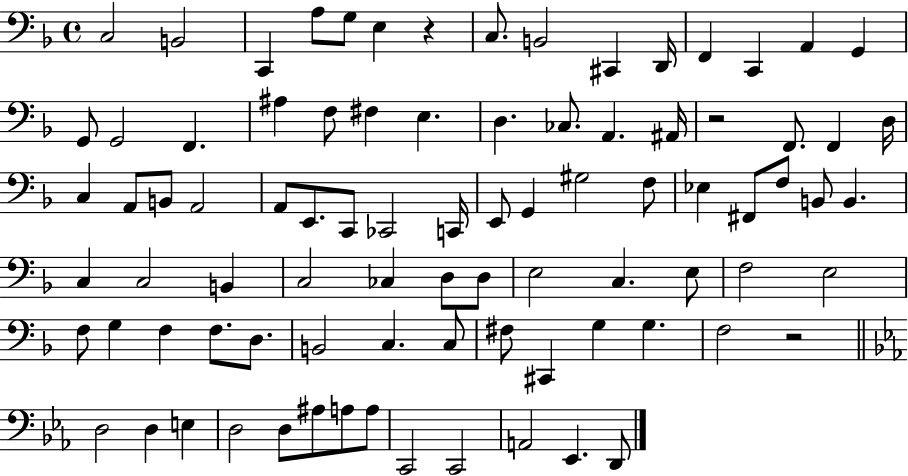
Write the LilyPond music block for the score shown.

{
  \clef bass
  \time 4/4
  \defaultTimeSignature
  \key f \major
  c2 b,2 | c,4 a8 g8 e4 r4 | c8. b,2 cis,4 d,16 | f,4 c,4 a,4 g,4 | \break g,8 g,2 f,4. | ais4 f8 fis4 e4. | d4. ces8. a,4. ais,16 | r2 f,8. f,4 d16 | \break c4 a,8 b,8 a,2 | a,8 e,8. c,8 ces,2 c,16 | e,8 g,4 gis2 f8 | ees4 fis,8 f8 b,8 b,4. | \break c4 c2 b,4 | c2 ces4 d8 d8 | e2 c4. e8 | f2 e2 | \break f8 g4 f4 f8. d8. | b,2 c4. c8 | fis8 cis,4 g4 g4. | f2 r2 | \break \bar "||" \break \key ees \major d2 d4 e4 | d2 d8 ais8 a8 a8 | c,2 c,2 | a,2 ees,4. d,8 | \break \bar "|."
}